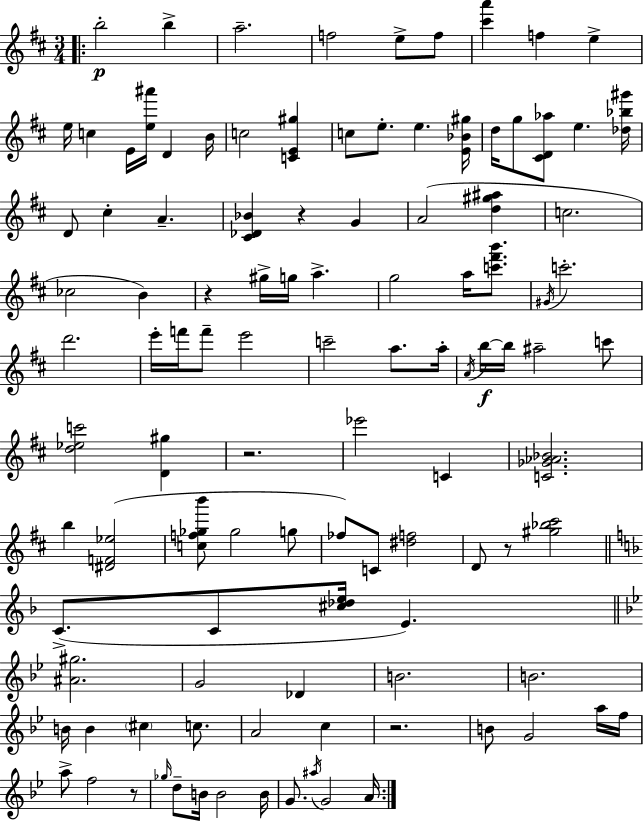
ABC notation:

X:1
T:
M:3/4
L:1/8
K:D
|: !p!.b4 !accent!b2 | !tenuto!a6 | =f4 !accent!e =f | [c'a']2 =f2 !accent!e2 |
e/2 =c2 E/2 [e^a']/2 D2 B/2 | =c4 [=CE^g]2 | =c .e3/2 e3 [E_B^g]/2 | d/2 g [CD_a] e3 [_d_b^g']/2 |
D .c2 !tenuto!A3 | [C_D_B]2 z2 G2 | (A4 [d^g^a]2 | =c6 |
_c4 B2) | z2 !accent!^g/2 =g/2 !accent!a3 | g4 a/2 [=c'f'b']3/2 | {/^G/2} .=c'6 |
d'6 | .e'/2 =f'/2 !tenuto!=f' e'4 | !tenuto!=c'4 a3/2 .a/2 | {/A/2} !f!b/2- b/2 !tenuto!^a4 =c' |
[d_e=c']4 [D^g]2 | z6 | _e'4 =C2 | [=C_G_A_B]6 |
b2 ([^D=F_e]4 | [=c=f_gb'] _g4 =g | _f) =C [^d=f]4 | D z [^g_bc']4 ||
K:F
(!accent!C3/2 C [^c_de]/2 E3) ||
K:Bb
[^A^g]6 | G4 _D2 | =B6 | =B6 |
=B/2 =B2 ^c2 =c3/2 | A4 c2 | z6 | =B G4 a/2 f/2 |
!accent!a f4 z | {_g/2} !tenuto!d =B/2 =B4 =B/2 | G3/2 {/^a/2} G4 =A/2 :|